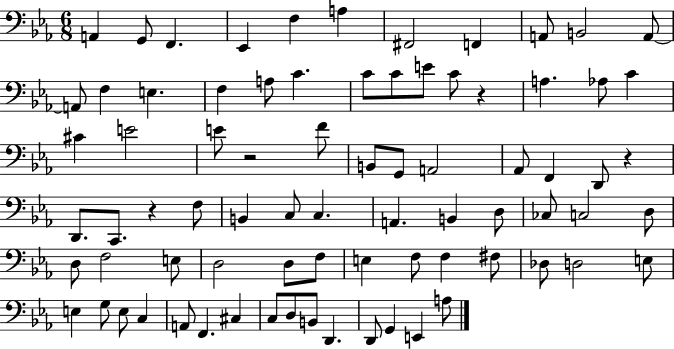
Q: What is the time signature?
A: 6/8